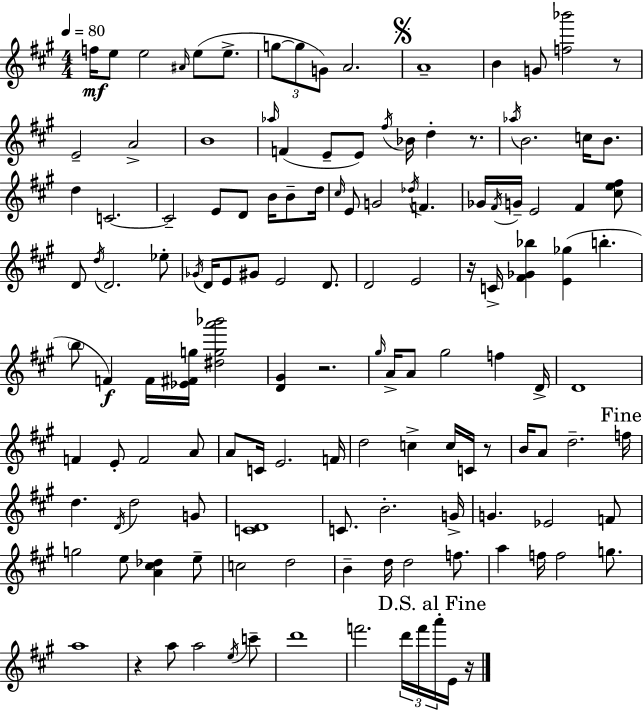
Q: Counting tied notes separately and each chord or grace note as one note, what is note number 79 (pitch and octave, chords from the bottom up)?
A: F4